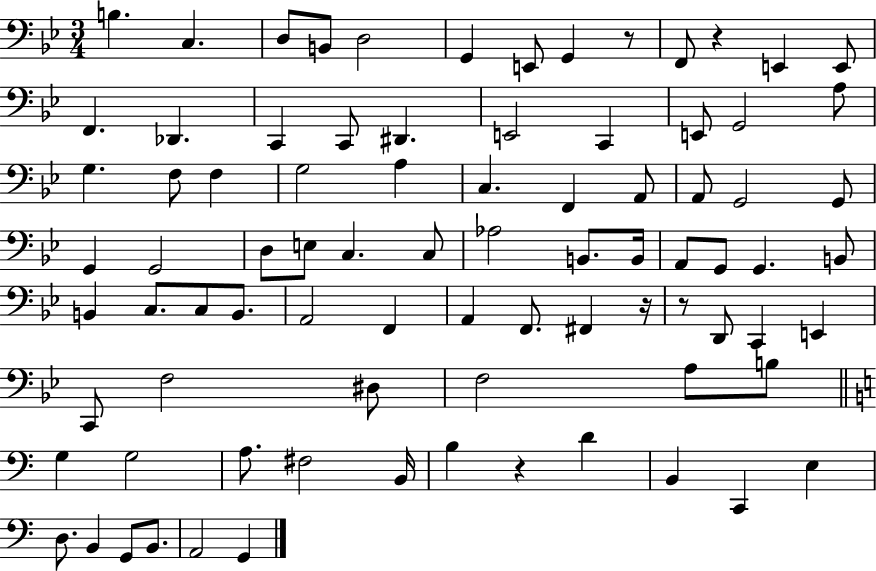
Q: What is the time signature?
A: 3/4